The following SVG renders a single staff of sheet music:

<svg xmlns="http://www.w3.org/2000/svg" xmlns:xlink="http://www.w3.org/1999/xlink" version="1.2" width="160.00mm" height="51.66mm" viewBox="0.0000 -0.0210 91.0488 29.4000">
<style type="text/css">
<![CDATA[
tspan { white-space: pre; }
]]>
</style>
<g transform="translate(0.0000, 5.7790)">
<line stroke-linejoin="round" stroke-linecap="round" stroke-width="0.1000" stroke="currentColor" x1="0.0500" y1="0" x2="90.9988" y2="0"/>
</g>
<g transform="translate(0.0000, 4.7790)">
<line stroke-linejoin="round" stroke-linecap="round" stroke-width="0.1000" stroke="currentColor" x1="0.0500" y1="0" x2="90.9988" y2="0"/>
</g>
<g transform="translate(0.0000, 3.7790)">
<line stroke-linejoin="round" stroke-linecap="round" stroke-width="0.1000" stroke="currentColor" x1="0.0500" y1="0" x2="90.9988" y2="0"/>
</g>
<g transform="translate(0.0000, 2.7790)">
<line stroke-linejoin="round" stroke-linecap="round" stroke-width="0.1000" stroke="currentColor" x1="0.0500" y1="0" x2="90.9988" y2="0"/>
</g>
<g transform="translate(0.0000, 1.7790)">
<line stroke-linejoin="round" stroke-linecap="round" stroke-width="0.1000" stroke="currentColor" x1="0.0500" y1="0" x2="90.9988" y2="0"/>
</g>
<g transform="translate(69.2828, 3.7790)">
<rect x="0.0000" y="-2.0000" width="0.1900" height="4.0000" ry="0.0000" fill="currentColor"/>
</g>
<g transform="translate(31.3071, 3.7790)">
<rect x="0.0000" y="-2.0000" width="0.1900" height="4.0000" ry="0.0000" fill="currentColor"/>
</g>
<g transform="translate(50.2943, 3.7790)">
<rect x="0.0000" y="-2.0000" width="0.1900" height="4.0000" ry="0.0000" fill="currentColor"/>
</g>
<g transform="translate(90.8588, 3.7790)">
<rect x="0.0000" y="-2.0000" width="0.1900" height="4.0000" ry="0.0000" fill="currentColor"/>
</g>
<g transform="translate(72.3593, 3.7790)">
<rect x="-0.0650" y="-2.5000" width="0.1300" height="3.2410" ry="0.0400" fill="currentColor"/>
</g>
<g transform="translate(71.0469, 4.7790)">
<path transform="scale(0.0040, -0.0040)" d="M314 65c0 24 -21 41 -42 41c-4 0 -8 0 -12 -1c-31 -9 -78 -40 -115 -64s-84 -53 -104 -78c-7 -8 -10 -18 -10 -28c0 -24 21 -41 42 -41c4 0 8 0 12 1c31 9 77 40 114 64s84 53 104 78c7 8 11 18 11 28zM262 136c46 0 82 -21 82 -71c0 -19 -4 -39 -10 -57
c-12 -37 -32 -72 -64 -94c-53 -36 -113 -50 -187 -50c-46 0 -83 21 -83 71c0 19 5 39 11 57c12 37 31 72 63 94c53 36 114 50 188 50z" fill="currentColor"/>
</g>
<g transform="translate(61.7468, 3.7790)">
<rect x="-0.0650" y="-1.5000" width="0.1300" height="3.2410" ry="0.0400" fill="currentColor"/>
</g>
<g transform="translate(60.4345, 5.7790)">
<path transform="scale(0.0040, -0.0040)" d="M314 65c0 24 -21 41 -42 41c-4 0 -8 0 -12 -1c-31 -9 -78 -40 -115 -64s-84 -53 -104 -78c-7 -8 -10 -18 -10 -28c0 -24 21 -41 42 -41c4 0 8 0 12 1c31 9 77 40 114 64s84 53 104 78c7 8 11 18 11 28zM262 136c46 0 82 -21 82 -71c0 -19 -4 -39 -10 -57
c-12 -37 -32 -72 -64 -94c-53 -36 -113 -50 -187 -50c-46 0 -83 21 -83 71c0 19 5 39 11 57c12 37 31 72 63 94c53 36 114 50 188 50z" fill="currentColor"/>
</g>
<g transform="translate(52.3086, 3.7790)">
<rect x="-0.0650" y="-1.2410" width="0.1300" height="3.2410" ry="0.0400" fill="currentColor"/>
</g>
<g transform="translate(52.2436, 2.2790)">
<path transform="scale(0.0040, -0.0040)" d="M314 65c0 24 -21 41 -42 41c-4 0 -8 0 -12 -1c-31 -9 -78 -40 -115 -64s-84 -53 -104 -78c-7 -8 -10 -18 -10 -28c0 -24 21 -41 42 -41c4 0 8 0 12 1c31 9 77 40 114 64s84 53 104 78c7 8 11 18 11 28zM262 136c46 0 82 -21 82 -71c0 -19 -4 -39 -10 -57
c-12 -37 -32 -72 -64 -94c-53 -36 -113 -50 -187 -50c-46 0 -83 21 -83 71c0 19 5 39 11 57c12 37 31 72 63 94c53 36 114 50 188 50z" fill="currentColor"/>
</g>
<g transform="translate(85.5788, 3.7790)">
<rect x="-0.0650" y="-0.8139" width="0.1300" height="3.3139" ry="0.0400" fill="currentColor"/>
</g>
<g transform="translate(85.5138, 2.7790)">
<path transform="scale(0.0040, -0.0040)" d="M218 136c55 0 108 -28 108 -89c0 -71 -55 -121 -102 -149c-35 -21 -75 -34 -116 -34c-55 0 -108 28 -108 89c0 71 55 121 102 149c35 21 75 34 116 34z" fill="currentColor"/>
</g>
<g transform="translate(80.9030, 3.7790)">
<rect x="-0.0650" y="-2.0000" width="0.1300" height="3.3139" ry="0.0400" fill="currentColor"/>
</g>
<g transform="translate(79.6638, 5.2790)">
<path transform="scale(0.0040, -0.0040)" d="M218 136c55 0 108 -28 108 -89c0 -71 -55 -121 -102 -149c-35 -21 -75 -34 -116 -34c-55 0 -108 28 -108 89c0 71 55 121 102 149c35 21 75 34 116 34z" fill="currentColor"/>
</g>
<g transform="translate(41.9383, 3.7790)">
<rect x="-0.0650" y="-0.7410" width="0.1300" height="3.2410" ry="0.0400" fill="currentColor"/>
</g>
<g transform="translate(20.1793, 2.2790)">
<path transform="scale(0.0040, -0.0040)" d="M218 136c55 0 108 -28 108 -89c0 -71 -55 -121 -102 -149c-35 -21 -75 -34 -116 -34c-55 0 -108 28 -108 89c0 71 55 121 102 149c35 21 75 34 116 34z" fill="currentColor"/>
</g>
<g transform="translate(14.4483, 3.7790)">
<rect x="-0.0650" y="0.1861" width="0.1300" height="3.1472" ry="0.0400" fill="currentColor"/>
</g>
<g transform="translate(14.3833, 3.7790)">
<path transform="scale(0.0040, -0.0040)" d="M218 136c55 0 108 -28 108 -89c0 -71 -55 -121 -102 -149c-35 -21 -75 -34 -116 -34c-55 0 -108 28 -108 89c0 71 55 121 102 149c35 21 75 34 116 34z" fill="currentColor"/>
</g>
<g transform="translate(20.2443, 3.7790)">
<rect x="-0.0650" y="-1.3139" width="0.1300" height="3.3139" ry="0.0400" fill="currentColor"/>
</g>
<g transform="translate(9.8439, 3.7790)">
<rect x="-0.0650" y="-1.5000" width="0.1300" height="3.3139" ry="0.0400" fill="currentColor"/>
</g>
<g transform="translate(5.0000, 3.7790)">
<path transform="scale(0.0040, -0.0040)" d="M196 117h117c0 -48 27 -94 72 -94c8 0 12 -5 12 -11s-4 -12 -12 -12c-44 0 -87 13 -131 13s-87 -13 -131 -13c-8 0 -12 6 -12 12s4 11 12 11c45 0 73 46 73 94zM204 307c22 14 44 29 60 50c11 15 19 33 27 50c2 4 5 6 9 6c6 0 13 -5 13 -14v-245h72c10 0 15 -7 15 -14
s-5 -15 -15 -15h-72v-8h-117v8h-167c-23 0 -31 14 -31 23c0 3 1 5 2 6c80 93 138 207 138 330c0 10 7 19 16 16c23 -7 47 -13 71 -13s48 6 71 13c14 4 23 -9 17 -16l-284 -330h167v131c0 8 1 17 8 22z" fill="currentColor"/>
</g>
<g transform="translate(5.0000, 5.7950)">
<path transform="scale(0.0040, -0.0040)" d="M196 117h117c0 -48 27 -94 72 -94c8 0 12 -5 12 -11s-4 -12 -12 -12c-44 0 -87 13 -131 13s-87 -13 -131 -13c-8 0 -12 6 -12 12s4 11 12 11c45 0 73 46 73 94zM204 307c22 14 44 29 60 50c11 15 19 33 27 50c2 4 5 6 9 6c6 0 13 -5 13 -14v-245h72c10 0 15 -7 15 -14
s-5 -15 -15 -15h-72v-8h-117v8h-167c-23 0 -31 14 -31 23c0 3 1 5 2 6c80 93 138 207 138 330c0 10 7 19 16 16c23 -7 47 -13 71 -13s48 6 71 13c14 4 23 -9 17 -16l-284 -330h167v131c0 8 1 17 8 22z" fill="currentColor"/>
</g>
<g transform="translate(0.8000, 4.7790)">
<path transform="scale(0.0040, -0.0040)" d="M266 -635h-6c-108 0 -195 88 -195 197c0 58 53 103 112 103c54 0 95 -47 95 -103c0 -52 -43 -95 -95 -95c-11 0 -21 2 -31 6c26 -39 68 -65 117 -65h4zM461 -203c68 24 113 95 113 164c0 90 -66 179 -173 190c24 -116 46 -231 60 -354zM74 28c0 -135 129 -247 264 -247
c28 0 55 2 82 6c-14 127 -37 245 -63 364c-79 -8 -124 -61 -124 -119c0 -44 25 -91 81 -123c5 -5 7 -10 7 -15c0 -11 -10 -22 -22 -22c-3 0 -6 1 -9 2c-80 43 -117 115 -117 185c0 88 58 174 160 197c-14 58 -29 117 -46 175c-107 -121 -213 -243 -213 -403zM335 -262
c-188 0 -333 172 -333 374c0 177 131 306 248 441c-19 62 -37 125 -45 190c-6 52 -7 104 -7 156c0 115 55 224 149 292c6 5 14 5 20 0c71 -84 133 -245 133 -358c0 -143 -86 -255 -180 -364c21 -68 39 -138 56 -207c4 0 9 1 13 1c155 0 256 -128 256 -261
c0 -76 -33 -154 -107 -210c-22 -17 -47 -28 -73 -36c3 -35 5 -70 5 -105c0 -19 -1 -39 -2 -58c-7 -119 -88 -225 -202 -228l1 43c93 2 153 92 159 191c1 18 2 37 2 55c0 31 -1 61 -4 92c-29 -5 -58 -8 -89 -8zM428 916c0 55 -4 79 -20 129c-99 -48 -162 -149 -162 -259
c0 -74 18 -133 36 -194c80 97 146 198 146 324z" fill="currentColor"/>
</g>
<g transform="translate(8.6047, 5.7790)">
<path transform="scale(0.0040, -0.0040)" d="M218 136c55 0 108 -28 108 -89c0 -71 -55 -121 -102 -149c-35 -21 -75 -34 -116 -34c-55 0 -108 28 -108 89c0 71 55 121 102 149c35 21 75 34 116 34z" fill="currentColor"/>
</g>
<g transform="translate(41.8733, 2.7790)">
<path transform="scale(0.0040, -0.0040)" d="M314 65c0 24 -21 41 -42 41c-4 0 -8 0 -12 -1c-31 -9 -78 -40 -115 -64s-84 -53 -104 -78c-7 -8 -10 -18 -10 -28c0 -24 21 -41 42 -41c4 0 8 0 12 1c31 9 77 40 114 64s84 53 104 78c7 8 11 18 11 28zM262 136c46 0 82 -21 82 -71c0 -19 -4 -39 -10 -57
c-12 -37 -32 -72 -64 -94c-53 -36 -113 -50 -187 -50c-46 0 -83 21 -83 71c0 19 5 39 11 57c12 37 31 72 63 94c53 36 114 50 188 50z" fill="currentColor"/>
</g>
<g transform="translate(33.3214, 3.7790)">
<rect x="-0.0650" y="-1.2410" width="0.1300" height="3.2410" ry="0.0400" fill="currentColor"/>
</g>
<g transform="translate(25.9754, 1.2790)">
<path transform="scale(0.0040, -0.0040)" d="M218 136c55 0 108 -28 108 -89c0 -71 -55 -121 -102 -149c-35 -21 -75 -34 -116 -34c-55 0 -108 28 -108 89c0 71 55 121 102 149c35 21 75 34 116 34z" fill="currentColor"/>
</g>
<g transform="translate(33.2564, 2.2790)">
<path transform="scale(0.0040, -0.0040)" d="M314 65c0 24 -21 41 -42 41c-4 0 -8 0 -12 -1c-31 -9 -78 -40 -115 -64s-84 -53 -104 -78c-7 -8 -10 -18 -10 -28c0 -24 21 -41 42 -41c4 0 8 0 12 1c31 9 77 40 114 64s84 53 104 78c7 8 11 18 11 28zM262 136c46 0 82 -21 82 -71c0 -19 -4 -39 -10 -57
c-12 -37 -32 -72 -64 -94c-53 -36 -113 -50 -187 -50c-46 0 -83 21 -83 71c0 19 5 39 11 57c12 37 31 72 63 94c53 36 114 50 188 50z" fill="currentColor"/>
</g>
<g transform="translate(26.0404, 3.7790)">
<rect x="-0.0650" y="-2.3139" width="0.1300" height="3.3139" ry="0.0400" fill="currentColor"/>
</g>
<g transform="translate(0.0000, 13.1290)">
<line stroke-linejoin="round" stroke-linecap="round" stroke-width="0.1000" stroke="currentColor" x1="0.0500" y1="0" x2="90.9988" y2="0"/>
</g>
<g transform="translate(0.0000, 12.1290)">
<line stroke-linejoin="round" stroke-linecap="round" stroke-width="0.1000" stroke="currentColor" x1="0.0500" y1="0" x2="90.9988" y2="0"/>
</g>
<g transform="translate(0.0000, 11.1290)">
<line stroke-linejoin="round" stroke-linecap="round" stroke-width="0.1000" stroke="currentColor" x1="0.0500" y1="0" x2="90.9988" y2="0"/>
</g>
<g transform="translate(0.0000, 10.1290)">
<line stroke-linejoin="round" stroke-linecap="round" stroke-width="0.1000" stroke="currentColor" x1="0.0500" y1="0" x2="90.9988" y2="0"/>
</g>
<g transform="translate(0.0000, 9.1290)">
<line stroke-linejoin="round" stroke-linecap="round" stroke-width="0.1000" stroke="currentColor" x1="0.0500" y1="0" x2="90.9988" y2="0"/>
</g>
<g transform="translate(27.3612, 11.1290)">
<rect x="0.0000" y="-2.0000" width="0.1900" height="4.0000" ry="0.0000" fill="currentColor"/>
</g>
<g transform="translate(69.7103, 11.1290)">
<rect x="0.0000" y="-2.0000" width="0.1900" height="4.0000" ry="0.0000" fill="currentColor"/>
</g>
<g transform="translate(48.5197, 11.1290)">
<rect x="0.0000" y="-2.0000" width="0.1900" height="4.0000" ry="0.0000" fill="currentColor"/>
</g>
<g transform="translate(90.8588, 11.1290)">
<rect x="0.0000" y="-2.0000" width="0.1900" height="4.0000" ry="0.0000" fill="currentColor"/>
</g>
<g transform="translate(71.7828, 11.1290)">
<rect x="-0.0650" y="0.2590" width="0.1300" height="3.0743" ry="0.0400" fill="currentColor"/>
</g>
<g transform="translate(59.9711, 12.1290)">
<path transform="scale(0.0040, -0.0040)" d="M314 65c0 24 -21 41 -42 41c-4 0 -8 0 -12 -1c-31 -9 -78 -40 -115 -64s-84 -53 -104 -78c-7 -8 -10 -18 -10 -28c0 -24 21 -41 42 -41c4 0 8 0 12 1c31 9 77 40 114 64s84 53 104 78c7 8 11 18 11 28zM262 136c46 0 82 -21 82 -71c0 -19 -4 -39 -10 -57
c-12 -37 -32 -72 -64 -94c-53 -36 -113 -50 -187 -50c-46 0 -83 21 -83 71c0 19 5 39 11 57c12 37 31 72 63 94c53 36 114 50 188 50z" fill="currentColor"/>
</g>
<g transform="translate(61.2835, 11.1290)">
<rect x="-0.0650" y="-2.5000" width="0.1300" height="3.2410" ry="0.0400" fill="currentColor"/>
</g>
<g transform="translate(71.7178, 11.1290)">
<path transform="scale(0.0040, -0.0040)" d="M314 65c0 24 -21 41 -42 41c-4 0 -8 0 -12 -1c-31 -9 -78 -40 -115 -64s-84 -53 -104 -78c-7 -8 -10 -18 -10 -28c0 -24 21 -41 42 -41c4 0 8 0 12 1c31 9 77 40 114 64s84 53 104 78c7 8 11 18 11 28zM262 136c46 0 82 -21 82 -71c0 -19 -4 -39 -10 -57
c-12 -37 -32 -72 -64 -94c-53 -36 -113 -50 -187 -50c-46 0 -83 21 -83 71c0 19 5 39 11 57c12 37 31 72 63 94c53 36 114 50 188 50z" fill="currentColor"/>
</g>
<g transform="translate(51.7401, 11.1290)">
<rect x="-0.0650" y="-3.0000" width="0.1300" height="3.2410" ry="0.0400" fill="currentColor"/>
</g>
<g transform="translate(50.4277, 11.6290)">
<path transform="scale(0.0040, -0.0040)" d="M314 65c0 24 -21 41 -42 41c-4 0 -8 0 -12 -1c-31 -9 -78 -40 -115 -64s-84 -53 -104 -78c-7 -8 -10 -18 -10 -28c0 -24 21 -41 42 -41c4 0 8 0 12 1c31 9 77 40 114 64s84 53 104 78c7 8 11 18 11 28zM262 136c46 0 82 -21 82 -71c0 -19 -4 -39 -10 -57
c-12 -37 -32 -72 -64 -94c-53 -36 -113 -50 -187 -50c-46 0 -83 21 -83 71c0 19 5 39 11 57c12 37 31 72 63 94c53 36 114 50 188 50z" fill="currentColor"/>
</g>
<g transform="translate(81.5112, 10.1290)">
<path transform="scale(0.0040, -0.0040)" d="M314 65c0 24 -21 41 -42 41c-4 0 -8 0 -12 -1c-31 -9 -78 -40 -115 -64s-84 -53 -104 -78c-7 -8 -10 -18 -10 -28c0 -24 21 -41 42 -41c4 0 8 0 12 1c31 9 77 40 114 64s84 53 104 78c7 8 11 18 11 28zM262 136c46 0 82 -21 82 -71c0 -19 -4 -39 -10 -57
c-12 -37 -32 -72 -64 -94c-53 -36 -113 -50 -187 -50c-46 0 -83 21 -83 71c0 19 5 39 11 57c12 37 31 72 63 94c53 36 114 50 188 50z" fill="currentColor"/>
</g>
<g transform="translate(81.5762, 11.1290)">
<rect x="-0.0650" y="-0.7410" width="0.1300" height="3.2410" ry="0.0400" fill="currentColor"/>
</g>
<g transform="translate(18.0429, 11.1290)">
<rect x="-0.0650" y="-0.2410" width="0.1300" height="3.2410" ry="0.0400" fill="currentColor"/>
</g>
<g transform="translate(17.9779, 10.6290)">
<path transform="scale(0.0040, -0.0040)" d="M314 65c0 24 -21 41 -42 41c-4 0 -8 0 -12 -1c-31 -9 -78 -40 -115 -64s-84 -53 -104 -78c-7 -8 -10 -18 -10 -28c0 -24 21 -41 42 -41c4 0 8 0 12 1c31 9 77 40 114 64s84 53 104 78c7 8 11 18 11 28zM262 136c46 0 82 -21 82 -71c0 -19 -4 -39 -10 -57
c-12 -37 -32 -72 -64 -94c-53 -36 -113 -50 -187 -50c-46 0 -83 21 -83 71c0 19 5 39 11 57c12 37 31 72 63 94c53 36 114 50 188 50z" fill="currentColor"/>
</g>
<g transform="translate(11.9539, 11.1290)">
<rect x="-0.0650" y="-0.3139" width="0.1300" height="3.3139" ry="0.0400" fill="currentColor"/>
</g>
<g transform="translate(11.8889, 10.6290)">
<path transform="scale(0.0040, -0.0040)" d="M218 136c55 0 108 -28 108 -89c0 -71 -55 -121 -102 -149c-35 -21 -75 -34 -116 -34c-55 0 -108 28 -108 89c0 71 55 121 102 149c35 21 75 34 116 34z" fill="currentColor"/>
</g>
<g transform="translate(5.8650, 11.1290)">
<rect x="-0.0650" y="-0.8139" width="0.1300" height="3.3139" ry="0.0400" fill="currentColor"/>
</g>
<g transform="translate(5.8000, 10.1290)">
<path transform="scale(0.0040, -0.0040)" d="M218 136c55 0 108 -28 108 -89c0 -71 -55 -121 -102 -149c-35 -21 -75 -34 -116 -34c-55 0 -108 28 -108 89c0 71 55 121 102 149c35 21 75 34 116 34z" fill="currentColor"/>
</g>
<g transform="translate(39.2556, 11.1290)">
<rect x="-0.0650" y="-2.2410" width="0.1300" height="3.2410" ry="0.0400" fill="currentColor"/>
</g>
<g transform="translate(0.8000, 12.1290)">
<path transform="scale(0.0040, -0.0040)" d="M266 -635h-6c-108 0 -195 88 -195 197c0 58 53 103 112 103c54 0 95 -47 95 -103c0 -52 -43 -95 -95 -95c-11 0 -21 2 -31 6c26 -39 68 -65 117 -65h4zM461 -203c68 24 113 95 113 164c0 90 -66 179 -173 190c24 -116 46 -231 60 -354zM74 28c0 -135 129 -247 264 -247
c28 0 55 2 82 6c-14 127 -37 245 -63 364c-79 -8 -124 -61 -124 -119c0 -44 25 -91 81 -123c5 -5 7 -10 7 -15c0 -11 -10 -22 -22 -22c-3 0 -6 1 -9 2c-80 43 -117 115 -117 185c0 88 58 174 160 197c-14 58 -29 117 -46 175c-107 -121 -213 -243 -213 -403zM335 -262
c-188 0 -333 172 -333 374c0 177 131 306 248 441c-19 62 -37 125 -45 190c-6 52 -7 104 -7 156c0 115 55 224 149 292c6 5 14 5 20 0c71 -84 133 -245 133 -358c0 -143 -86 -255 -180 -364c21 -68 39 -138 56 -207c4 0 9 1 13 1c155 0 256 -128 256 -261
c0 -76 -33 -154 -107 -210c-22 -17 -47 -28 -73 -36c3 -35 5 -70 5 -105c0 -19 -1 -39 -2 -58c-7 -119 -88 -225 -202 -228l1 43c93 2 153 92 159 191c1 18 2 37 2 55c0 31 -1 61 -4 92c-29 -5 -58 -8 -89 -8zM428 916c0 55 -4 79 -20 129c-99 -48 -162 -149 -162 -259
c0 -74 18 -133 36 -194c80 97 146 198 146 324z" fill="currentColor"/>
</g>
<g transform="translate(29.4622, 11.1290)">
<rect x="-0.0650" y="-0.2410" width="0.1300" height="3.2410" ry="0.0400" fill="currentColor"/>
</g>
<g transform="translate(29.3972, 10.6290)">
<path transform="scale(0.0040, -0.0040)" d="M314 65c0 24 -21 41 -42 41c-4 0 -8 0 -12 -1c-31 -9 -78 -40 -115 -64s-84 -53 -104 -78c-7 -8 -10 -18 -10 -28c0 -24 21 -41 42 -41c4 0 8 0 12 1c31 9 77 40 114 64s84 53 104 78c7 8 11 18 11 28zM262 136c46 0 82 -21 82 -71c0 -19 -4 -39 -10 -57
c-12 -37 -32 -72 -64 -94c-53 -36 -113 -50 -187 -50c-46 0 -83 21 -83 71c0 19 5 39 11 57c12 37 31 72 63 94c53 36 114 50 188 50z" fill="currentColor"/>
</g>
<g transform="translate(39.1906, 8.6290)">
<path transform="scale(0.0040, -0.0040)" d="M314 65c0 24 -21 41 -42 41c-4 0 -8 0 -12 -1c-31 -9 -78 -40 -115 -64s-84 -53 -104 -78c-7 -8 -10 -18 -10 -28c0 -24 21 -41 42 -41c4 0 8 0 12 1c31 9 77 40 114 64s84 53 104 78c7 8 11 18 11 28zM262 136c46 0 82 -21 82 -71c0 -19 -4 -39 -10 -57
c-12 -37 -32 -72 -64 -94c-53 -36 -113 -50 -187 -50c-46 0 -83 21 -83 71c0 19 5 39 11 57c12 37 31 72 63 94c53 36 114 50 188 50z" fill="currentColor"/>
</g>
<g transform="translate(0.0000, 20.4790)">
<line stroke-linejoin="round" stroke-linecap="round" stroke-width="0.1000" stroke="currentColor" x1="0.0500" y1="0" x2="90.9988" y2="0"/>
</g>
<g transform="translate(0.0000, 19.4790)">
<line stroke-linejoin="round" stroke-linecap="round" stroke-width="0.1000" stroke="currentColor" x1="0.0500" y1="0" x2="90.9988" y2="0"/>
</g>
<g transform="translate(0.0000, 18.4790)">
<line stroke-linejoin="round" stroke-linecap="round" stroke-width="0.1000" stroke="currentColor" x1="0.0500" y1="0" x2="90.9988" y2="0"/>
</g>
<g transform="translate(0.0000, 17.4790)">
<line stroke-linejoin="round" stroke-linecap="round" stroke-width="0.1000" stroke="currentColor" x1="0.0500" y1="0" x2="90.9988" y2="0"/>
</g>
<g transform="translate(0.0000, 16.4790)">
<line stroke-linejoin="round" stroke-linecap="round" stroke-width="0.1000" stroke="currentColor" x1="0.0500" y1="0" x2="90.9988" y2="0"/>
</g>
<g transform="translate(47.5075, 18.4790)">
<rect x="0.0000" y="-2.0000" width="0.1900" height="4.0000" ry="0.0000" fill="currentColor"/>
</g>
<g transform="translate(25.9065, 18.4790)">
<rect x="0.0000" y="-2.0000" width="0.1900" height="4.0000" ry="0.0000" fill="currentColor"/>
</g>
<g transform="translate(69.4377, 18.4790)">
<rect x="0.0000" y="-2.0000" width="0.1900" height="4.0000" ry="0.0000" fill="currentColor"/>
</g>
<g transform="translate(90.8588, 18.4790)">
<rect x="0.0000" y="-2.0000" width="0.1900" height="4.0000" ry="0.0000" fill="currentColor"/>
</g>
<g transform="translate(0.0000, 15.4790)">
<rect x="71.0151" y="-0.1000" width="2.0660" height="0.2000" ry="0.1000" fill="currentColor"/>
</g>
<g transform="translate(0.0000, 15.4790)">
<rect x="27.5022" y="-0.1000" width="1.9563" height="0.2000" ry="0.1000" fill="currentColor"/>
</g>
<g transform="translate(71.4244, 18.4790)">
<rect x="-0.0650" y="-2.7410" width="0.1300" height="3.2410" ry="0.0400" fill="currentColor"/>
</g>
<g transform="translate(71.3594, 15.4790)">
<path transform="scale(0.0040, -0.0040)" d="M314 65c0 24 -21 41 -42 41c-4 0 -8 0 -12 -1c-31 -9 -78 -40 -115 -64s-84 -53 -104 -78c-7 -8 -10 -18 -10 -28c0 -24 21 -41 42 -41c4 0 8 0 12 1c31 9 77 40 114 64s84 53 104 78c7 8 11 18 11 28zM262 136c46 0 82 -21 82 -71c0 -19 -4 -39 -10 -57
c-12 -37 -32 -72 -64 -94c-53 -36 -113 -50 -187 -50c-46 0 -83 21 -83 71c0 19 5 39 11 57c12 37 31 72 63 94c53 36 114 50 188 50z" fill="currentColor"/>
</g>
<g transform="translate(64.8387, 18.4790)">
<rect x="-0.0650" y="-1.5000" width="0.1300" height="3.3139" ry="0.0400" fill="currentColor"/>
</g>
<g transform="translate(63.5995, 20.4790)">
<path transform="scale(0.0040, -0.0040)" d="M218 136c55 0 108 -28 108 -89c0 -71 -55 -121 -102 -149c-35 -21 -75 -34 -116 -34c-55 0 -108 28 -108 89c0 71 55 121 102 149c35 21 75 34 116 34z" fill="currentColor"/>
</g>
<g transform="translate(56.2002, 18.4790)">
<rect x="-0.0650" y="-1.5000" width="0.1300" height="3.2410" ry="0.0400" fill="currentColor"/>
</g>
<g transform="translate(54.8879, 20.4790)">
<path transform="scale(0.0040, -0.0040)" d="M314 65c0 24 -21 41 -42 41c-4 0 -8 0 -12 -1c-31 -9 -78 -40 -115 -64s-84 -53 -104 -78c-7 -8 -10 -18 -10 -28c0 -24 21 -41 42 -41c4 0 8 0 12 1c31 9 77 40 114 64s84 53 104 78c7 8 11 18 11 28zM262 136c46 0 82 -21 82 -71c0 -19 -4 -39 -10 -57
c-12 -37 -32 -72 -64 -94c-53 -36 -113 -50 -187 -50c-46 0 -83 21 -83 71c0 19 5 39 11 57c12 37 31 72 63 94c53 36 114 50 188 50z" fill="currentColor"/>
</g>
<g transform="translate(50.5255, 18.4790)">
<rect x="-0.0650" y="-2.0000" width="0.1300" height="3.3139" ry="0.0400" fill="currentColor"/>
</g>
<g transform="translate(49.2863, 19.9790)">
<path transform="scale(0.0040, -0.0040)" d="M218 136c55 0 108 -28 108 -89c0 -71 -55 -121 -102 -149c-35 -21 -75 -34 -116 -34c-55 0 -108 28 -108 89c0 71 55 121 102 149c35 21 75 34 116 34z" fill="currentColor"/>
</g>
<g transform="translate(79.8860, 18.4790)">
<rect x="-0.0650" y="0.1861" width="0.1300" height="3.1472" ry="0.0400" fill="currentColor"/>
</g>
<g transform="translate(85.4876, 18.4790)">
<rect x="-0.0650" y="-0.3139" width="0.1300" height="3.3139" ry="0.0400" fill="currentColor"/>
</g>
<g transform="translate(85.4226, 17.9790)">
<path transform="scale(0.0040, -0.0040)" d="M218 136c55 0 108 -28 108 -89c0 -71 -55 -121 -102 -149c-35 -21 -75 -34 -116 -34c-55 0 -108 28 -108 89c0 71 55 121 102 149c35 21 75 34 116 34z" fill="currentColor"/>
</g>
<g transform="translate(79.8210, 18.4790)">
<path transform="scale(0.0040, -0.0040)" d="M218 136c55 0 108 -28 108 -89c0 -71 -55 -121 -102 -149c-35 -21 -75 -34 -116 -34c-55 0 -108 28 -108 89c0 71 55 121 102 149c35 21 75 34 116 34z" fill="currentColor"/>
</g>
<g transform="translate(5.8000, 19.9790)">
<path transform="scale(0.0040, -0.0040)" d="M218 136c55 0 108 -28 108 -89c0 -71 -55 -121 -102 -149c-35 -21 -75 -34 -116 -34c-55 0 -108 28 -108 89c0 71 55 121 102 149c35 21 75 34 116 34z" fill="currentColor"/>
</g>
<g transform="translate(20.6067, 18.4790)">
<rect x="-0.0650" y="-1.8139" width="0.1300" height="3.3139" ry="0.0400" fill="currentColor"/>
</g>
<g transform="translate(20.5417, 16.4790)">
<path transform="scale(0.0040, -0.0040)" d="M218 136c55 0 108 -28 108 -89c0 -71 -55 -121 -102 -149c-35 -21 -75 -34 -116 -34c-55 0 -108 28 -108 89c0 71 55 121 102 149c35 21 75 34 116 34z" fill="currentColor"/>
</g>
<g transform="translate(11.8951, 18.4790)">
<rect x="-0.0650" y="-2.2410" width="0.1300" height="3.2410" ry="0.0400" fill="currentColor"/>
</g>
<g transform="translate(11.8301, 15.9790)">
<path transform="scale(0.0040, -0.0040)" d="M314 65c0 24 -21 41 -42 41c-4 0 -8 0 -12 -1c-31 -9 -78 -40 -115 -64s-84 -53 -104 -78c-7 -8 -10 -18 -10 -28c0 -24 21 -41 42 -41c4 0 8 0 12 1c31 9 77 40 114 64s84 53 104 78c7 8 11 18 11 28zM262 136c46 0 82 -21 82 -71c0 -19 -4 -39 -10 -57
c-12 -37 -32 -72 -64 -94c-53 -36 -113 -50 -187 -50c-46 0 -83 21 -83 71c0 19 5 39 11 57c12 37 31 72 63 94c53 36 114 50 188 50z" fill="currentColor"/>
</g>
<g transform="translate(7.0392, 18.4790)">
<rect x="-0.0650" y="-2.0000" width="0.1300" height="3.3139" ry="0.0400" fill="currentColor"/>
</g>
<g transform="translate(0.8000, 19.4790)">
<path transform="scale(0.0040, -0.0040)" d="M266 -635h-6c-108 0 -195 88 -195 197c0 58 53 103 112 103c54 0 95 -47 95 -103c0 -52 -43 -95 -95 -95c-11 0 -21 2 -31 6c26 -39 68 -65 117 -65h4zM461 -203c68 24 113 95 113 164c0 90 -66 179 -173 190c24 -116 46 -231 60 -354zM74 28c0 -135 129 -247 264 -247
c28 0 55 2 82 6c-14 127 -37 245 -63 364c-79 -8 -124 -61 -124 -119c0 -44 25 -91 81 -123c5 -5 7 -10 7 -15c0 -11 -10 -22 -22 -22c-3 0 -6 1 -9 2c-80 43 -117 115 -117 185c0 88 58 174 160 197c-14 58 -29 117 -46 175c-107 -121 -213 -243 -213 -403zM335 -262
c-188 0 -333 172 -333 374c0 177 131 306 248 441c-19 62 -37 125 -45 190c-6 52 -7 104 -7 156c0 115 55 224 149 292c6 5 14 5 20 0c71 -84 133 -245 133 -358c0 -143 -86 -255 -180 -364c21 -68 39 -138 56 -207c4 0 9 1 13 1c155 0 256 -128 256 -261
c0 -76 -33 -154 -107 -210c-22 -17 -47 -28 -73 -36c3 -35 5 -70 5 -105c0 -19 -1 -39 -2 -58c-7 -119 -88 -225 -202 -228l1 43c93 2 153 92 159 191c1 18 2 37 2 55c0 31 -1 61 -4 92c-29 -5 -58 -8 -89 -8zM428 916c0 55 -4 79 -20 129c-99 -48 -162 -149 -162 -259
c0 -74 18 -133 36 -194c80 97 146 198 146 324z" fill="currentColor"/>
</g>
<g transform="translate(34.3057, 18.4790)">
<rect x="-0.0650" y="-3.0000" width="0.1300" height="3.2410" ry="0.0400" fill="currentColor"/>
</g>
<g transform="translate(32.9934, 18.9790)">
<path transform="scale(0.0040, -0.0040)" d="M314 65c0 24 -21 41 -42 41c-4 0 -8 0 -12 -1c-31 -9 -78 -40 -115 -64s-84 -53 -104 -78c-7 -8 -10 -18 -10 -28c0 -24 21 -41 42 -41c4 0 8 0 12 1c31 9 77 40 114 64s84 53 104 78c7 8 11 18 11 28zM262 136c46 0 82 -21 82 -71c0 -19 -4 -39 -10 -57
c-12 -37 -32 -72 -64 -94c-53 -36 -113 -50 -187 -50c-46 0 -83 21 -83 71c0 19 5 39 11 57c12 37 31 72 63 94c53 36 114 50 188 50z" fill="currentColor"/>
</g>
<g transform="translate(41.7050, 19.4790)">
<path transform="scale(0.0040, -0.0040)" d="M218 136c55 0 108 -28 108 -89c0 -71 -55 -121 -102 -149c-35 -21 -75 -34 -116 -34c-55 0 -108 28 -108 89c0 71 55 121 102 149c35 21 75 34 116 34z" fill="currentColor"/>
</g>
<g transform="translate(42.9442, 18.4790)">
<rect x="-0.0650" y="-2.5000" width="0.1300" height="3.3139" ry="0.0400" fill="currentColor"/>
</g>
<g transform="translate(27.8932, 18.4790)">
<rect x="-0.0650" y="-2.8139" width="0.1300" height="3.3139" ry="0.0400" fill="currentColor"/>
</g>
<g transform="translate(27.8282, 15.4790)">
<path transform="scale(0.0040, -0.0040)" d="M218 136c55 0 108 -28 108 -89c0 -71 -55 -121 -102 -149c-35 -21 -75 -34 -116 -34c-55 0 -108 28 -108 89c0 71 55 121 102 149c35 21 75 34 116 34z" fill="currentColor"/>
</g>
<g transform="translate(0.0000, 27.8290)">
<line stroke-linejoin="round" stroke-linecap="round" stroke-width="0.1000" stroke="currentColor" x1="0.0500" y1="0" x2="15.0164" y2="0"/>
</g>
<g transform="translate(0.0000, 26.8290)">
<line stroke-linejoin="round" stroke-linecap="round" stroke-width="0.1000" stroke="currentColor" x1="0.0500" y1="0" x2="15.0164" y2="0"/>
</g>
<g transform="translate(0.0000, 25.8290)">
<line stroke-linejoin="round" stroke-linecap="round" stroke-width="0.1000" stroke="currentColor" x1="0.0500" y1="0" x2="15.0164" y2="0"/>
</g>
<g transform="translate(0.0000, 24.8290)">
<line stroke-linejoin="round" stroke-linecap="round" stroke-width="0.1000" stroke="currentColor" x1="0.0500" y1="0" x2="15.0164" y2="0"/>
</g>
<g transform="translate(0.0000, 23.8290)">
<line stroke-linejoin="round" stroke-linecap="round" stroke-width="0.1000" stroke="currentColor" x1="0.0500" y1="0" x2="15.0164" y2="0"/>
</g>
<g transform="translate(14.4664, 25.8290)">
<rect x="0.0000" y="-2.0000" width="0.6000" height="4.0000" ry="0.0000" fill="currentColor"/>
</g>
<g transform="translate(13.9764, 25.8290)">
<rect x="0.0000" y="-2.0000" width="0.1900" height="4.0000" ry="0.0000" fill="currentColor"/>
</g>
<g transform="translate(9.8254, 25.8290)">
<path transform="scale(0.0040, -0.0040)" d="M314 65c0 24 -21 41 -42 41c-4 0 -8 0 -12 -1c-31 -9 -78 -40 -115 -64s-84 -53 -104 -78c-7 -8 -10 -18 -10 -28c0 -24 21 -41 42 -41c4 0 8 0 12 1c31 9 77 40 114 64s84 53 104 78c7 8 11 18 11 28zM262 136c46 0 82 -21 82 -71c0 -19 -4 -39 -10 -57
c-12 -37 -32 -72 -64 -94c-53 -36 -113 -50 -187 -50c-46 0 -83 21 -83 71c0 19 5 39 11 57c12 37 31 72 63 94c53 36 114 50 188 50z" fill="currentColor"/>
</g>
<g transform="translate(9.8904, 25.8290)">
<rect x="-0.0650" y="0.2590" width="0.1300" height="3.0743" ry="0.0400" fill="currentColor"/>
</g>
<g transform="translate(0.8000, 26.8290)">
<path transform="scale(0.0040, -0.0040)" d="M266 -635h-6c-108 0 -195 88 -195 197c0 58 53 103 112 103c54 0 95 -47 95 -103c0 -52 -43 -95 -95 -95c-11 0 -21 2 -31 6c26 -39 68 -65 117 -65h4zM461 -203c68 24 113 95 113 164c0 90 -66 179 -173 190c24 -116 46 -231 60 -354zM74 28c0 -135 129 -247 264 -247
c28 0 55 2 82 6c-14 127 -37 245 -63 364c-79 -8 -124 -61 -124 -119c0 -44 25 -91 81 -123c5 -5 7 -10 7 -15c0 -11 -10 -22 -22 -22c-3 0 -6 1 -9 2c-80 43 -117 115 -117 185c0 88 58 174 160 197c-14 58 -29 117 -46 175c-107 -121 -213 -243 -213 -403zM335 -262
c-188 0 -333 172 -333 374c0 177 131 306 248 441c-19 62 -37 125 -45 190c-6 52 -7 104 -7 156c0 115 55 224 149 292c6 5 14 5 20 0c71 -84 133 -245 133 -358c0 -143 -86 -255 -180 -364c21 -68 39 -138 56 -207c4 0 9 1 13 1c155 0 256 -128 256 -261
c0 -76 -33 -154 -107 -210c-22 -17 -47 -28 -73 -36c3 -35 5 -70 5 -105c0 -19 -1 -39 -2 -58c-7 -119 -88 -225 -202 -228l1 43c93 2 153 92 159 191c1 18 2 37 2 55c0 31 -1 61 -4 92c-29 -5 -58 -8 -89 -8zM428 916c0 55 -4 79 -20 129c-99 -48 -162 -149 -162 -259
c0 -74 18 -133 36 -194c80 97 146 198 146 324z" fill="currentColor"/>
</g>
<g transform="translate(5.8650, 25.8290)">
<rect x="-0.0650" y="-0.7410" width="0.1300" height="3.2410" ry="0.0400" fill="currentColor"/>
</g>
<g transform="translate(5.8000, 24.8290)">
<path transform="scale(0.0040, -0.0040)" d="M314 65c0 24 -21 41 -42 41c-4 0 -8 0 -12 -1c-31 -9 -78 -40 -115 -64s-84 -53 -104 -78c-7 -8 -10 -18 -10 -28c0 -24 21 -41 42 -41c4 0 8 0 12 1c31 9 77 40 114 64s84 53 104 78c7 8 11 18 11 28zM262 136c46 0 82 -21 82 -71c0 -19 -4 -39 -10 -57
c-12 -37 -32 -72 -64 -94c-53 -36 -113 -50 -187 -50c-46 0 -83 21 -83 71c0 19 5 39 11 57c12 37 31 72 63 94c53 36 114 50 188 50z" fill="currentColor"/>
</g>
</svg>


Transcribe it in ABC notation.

X:1
T:
M:4/4
L:1/8
K:C
E2 B2 e2 g2 | e4 d4 | e4 E4 | G4 F2 d2 |
d2 c2 c4 | c4 g4 | A4 G4 | B4 d4 |
F2 g4 f2 | a2 A4 G2 | F2 E4 E2 | a4 B2 c2 |
d4 B4 |]